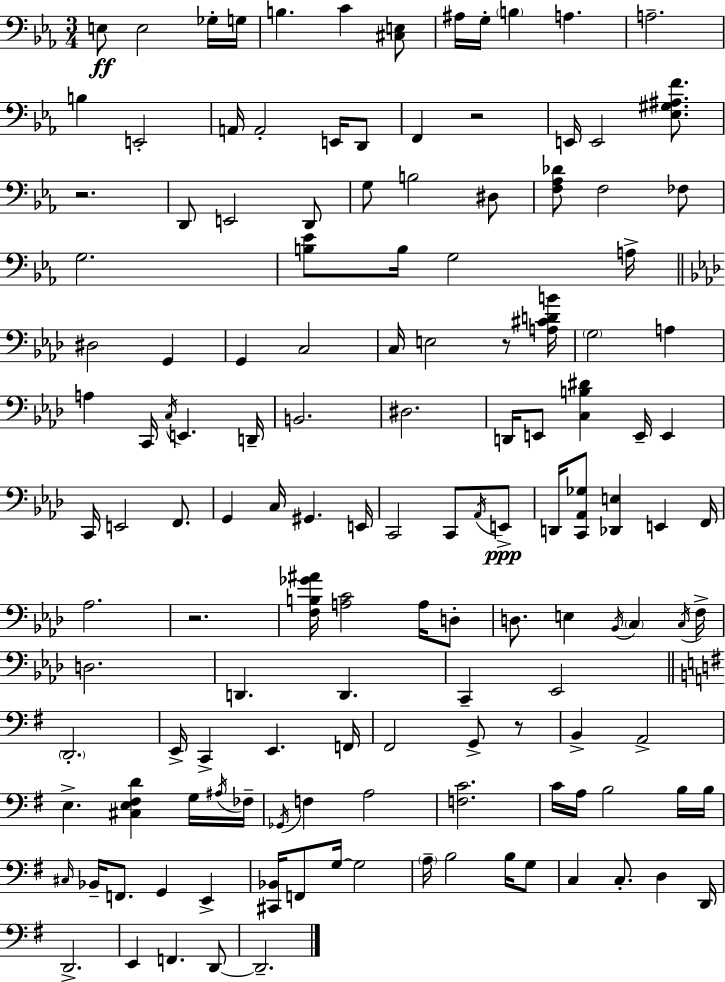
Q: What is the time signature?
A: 3/4